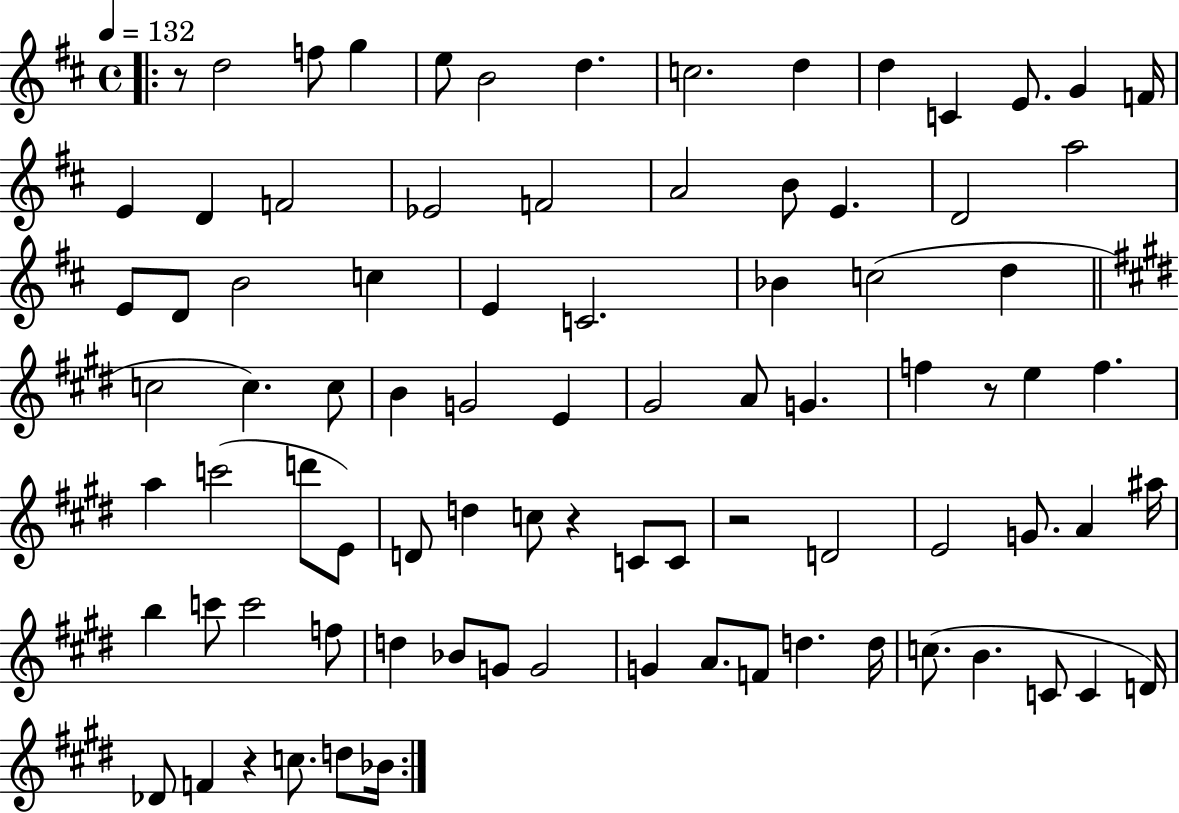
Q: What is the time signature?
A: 4/4